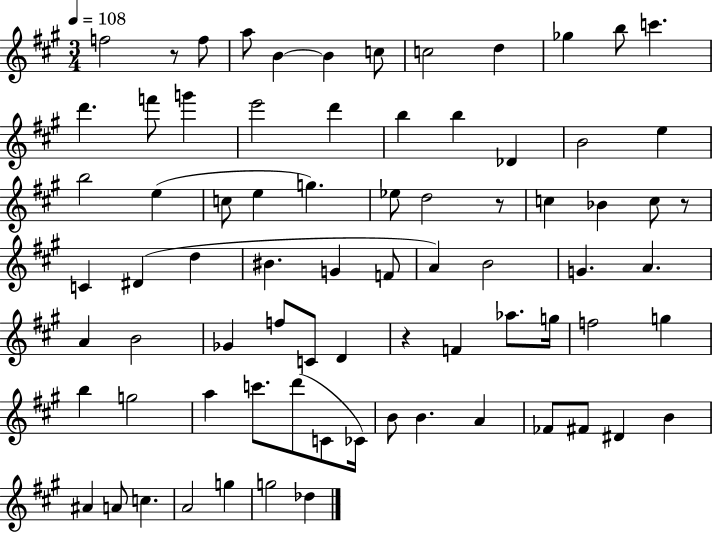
{
  \clef treble
  \numericTimeSignature
  \time 3/4
  \key a \major
  \tempo 4 = 108
  f''2 r8 f''8 | a''8 b'4~ b'4 c''8 | c''2 d''4 | ges''4 b''8 c'''4. | \break d'''4. f'''8 g'''4 | e'''2 d'''4 | b''4 b''4 des'4 | b'2 e''4 | \break b''2 e''4( | c''8 e''4 g''4.) | ees''8 d''2 r8 | c''4 bes'4 c''8 r8 | \break c'4 dis'4( d''4 | bis'4. g'4 f'8 | a'4) b'2 | g'4. a'4. | \break a'4 b'2 | ges'4 f''8 c'8 d'4 | r4 f'4 aes''8. g''16 | f''2 g''4 | \break b''4 g''2 | a''4 c'''8. d'''8( c'8 ces'16) | b'8 b'4. a'4 | fes'8 fis'8 dis'4 b'4 | \break ais'4 a'8 c''4. | a'2 g''4 | g''2 des''4 | \bar "|."
}